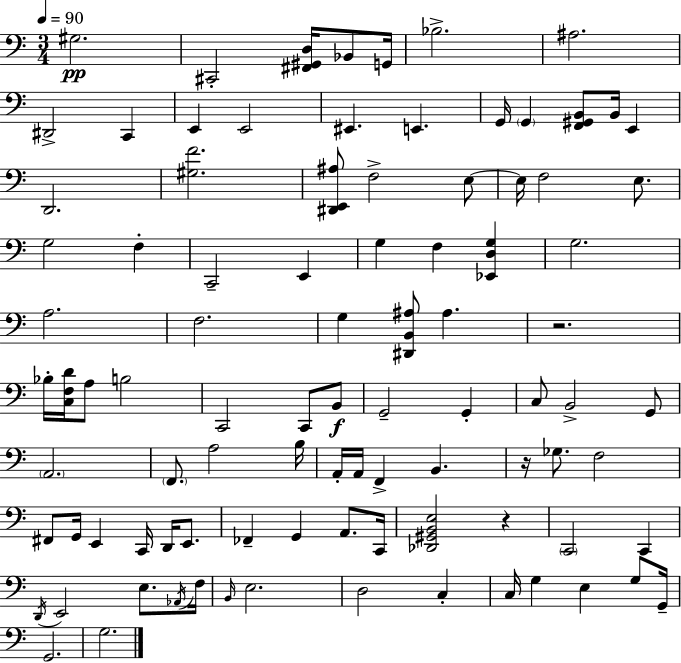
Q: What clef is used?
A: bass